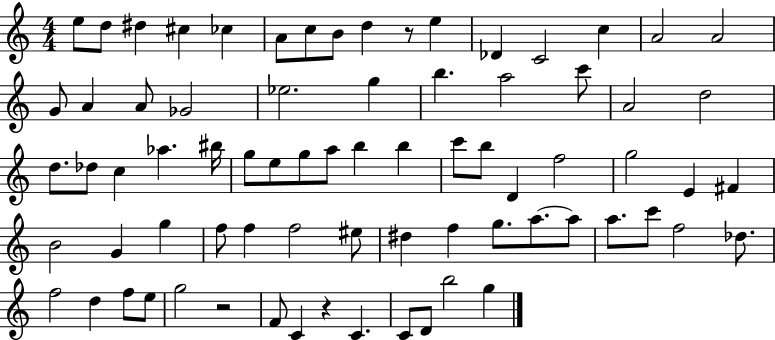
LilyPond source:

{
  \clef treble
  \numericTimeSignature
  \time 4/4
  \key c \major
  e''8 d''8 dis''4 cis''4 ces''4 | a'8 c''8 b'8 d''4 r8 e''4 | des'4 c'2 c''4 | a'2 a'2 | \break g'8 a'4 a'8 ges'2 | ees''2. g''4 | b''4. a''2 c'''8 | a'2 d''2 | \break d''8. des''8 c''4 aes''4. bis''16 | g''8 e''8 g''8 a''8 b''4 b''4 | c'''8 b''8 d'4 f''2 | g''2 e'4 fis'4 | \break b'2 g'4 g''4 | f''8 f''4 f''2 eis''8 | dis''4 f''4 g''8. a''8.~ a''8 | a''8. c'''8 f''2 des''8. | \break f''2 d''4 f''8 e''8 | g''2 r2 | f'8 c'4 r4 c'4. | c'8 d'8 b''2 g''4 | \break \bar "|."
}